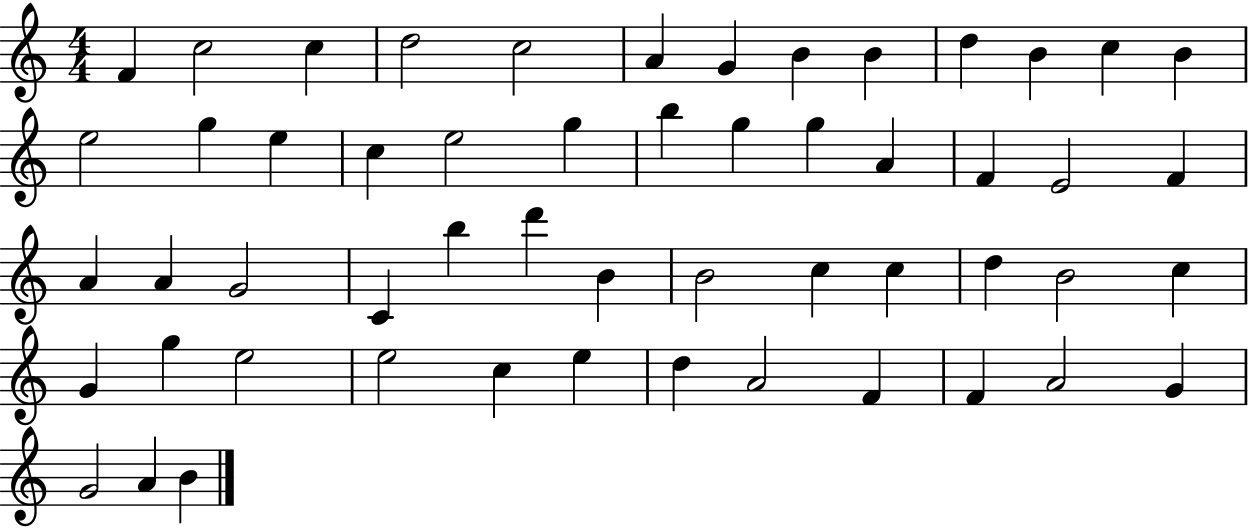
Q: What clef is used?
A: treble